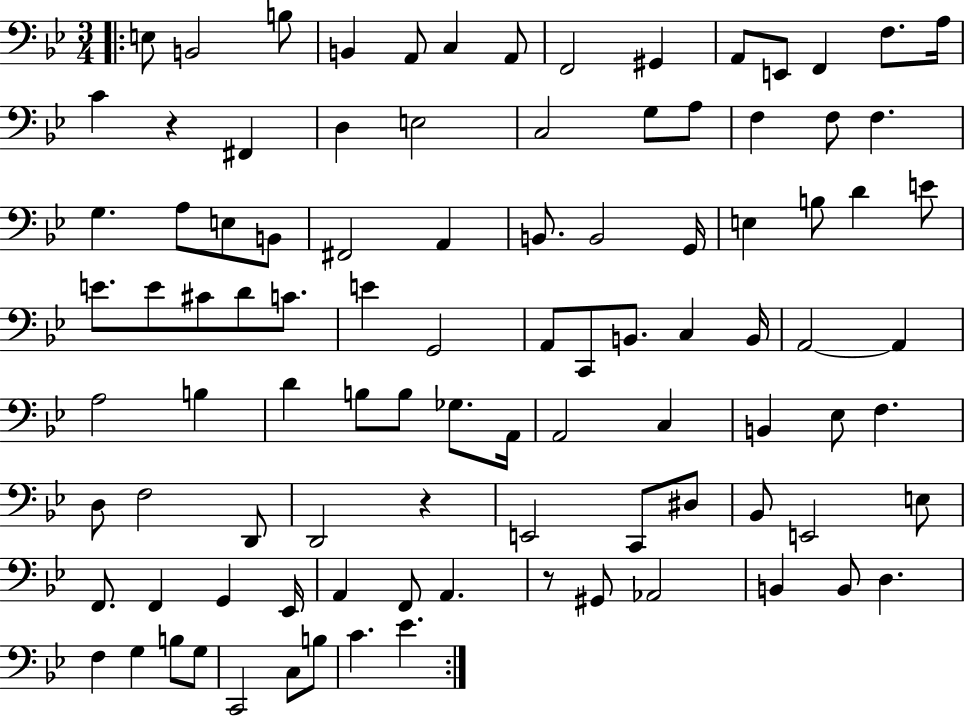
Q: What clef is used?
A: bass